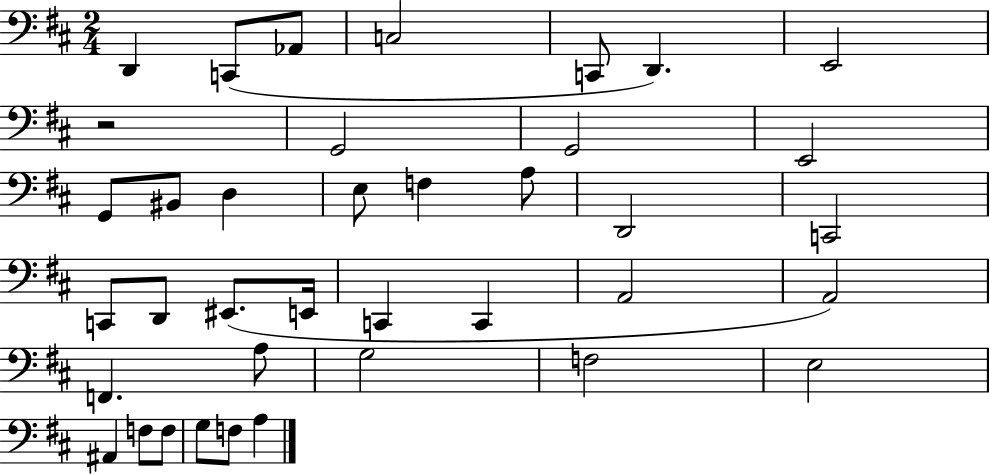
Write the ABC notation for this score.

X:1
T:
M:2/4
L:1/8
K:D clef=bass
D,,2 (=C,, _A,, | =C,4 | =C,, D,,3) | E,,4 |
z4 | G,,4 | G,,4 | E,,4 |
G,, ^B,, D,2 | E, =F,2 A, | D,,4 | =C,,4 |
=C,, D,, (^E,,3/2 =E,,/2 | =C,,2 =C,,2 | A,,4 | A,,4) |
=F,,3 A, | G,4 | =F,4 | E,4 |
^A,,2 =F, =F, | G, =F, A,2 |]